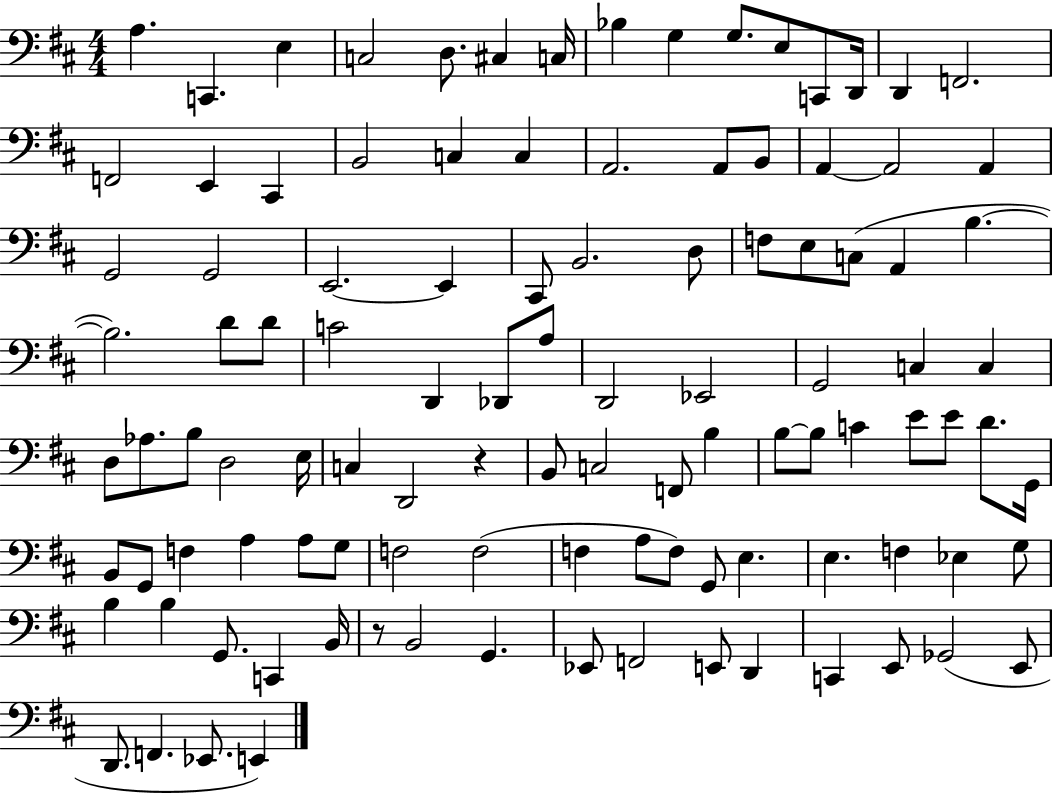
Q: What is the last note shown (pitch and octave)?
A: E2